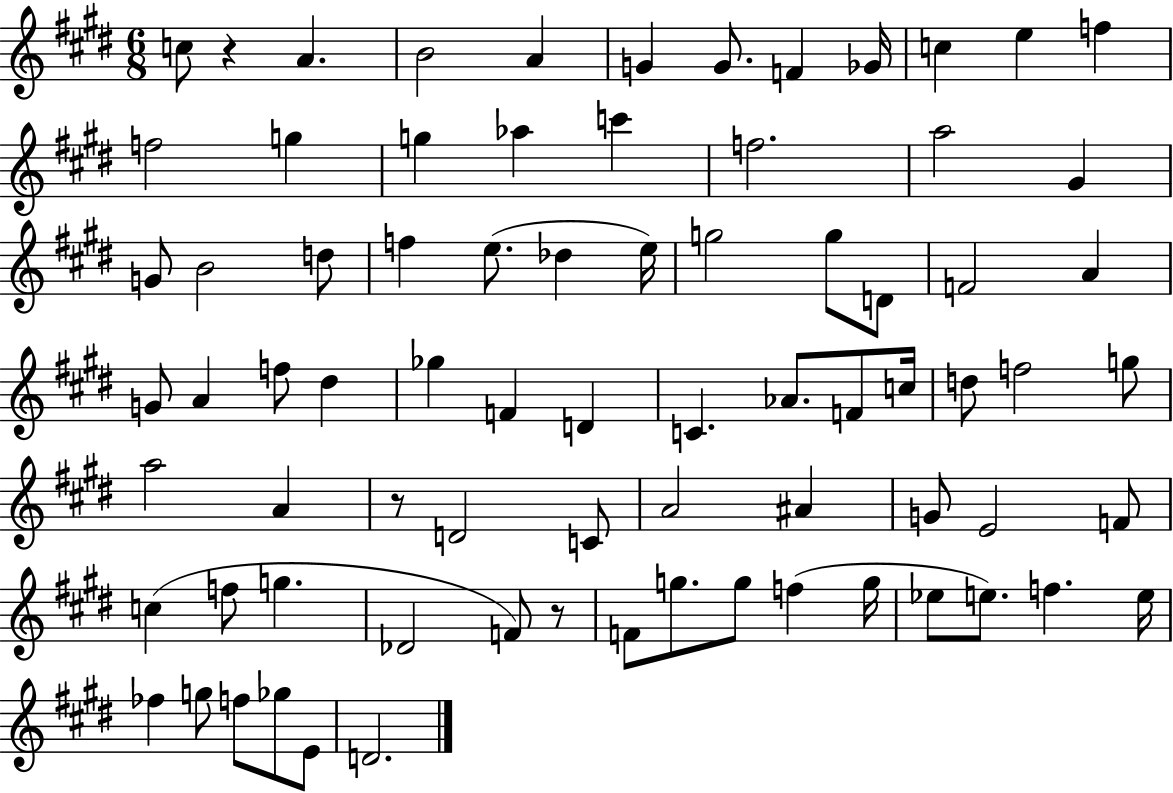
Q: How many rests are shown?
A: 3